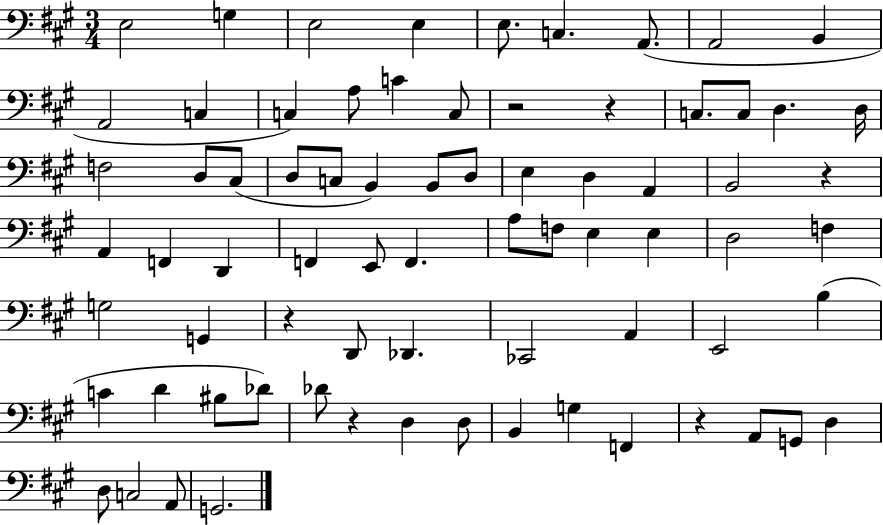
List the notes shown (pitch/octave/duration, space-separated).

E3/h G3/q E3/h E3/q E3/e. C3/q. A2/e. A2/h B2/q A2/h C3/q C3/q A3/e C4/q C3/e R/h R/q C3/e. C3/e D3/q. D3/s F3/h D3/e C#3/e D3/e C3/e B2/q B2/e D3/e E3/q D3/q A2/q B2/h R/q A2/q F2/q D2/q F2/q E2/e F2/q. A3/e F3/e E3/q E3/q D3/h F3/q G3/h G2/q R/q D2/e Db2/q. Cb2/h A2/q E2/h B3/q C4/q D4/q B#3/e Db4/e Db4/e R/q D3/q D3/e B2/q G3/q F2/q R/q A2/e G2/e D3/q D3/e C3/h A2/e G2/h.